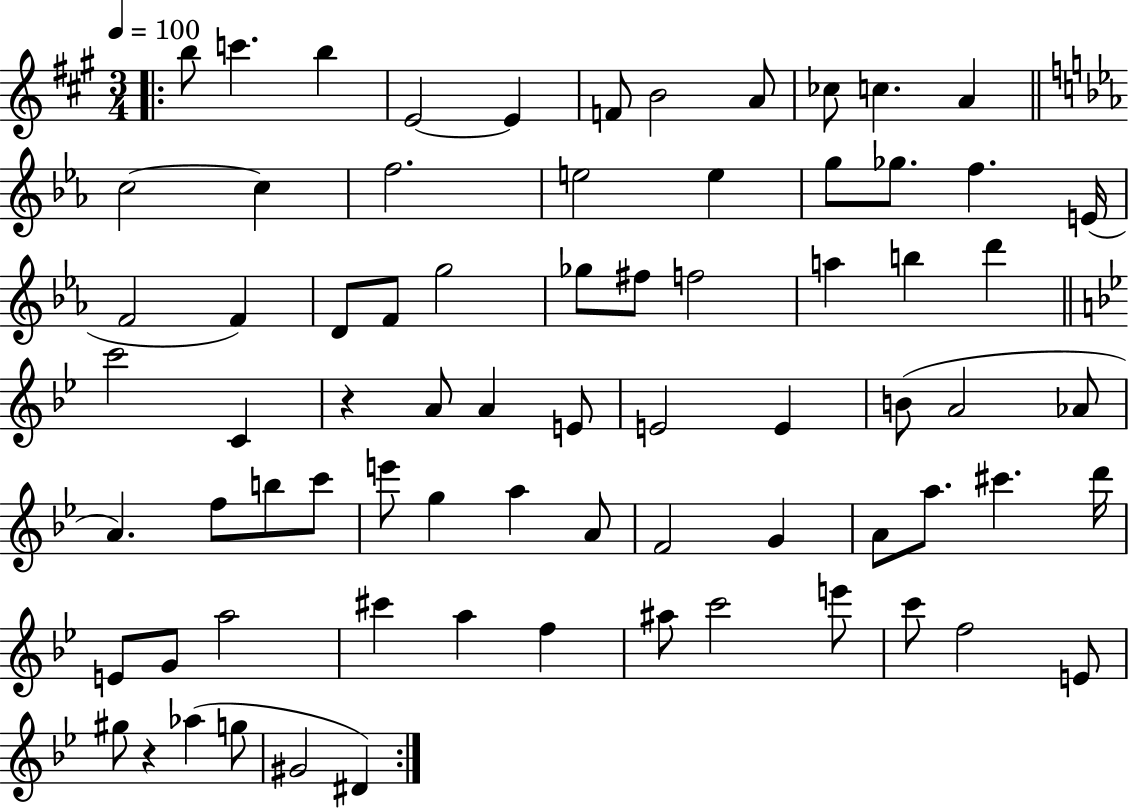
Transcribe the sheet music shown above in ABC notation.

X:1
T:
M:3/4
L:1/8
Q:1/4=100
K:A
|: b =c'3 b2 | E4- E2 | =F B4 A | _c =c3 A2 ||
K:Cm
c4- c2 | f6 | =e4 =e2 | g _g3/2 f3 (=E/2 |
F4 F2) | D F g4 | _g ^f =f4 | =a2 =b2 d'2 ||
K:Gm
c'4 C2 | z2 A A2 =E | =E4 =E2 | (=B A4 _A |
A3) f =b c' | =e' g2 a2 A | F4 G2 | A a3/2 ^c'3 d'/2 |
=E G a4 | ^c'2 a2 f2 | ^a c'4 =e' | c' f4 =E |
^g z2 (_a2 =g | ^G4 ^D2) :|